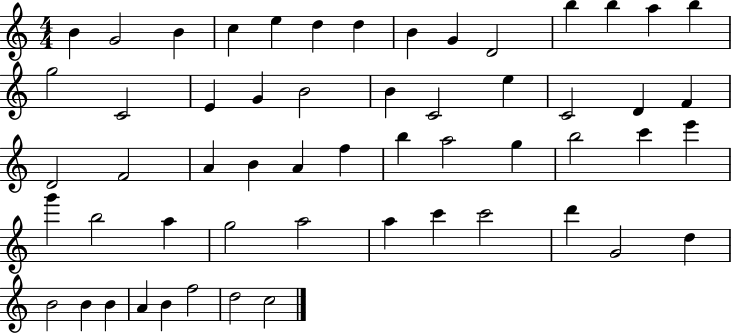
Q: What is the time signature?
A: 4/4